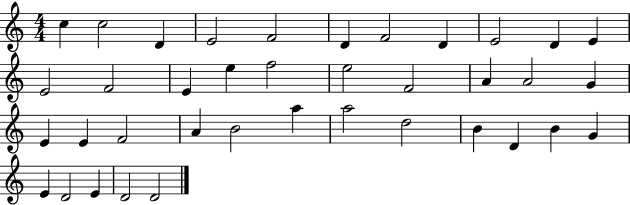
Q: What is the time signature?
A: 4/4